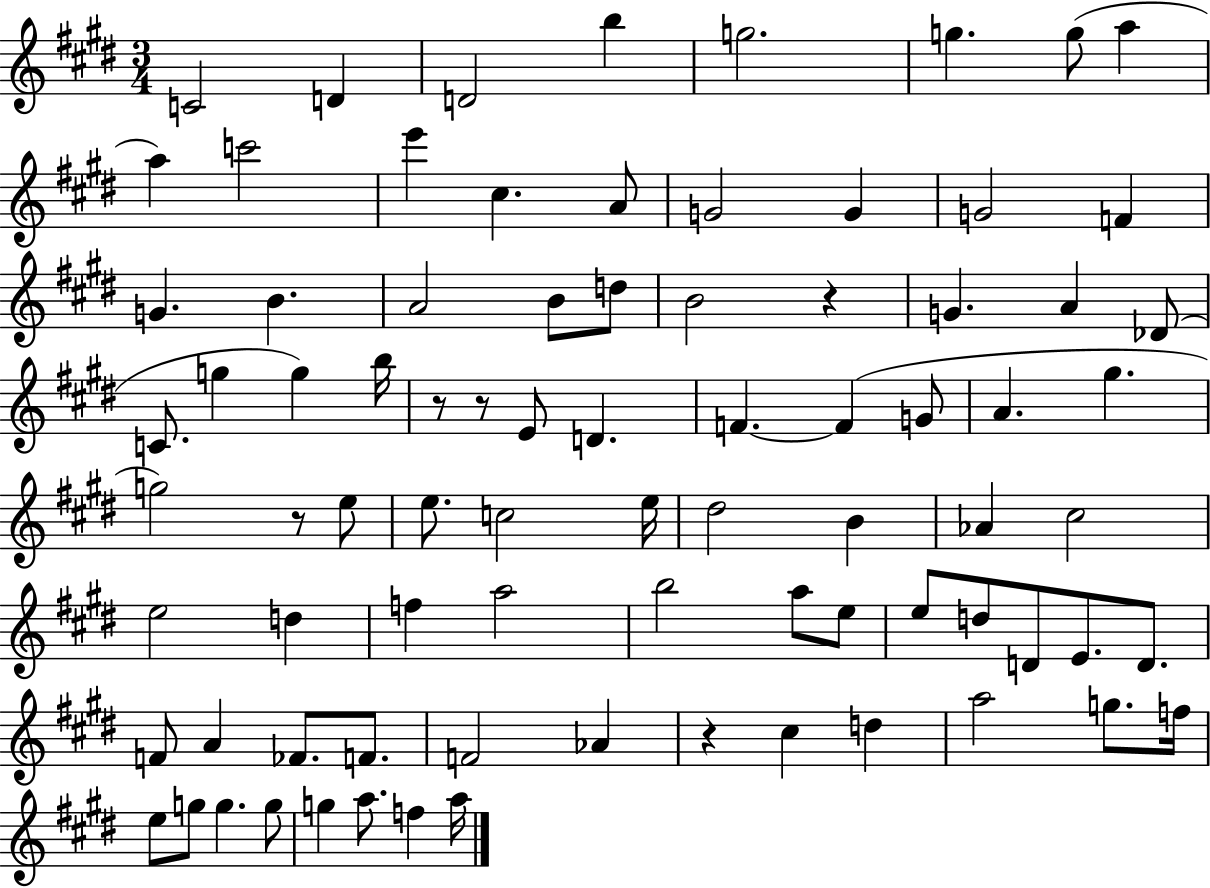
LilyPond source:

{
  \clef treble
  \numericTimeSignature
  \time 3/4
  \key e \major
  c'2 d'4 | d'2 b''4 | g''2. | g''4. g''8( a''4 | \break a''4) c'''2 | e'''4 cis''4. a'8 | g'2 g'4 | g'2 f'4 | \break g'4. b'4. | a'2 b'8 d''8 | b'2 r4 | g'4. a'4 des'8( | \break c'8. g''4 g''4) b''16 | r8 r8 e'8 d'4. | f'4.~ f'4( g'8 | a'4. gis''4. | \break g''2) r8 e''8 | e''8. c''2 e''16 | dis''2 b'4 | aes'4 cis''2 | \break e''2 d''4 | f''4 a''2 | b''2 a''8 e''8 | e''8 d''8 d'8 e'8. d'8. | \break f'8 a'4 fes'8. f'8. | f'2 aes'4 | r4 cis''4 d''4 | a''2 g''8. f''16 | \break e''8 g''8 g''4. g''8 | g''4 a''8. f''4 a''16 | \bar "|."
}